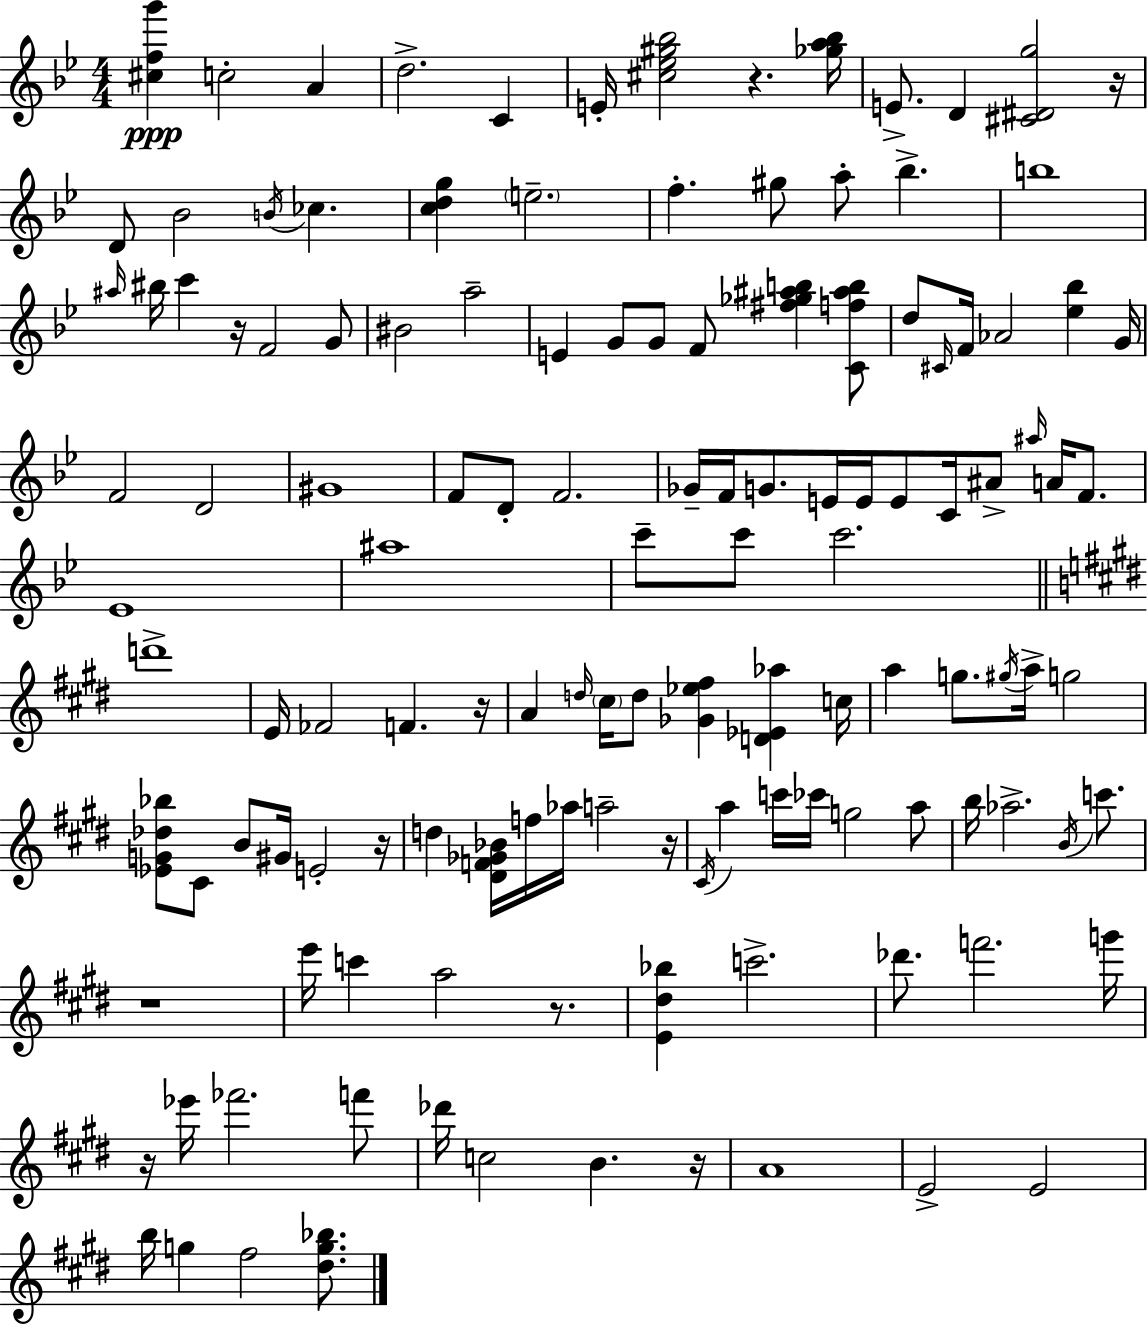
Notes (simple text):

[C#5,F5,G6]/q C5/h A4/q D5/h. C4/q E4/s [C#5,Eb5,G#5,Bb5]/h R/q. [Gb5,A5,Bb5]/s E4/e. D4/q [C#4,D#4,G5]/h R/s D4/e Bb4/h {B4/s} Cb5/q. [C5,D5,G5]/q E5/h. F5/q. G#5/e A5/e Bb5/q. B5/w {A#5/s} B#5/s C6/q R/s F4/h G4/e B#4/h A5/h E4/q G4/e G4/e F4/e [F#5,Gb5,A#5,B5]/q [C4,F5,A#5,B5]/e D5/e {C#4/s} F4/s Ab4/h [Eb5,Bb5]/q G4/s F4/h D4/h G#4/w F4/e D4/e F4/h. Gb4/s F4/s G4/e. E4/s E4/s E4/e C4/s A#4/e {A#5/s} A4/s F4/e. Eb4/w A#5/w C6/e C6/e C6/h. D6/w E4/s Fb4/h F4/q. R/s A4/q {D5/s} C#5/s D5/e [Gb4,Eb5,F#5]/q [D4,Eb4,Ab5]/q C5/s A5/q G5/e. {G#5/s} A5/s G5/h [Eb4,G4,Db5,Bb5]/e C#4/e B4/e G#4/s E4/h R/s D5/q [D#4,F4,Gb4,Bb4]/s F5/s Ab5/s A5/h R/s {C#4/s} A5/q C6/s Cb6/s G5/h A5/e B5/s Ab5/h. {B4/s} C6/e. R/w E6/s C6/q A5/h R/e. [E4,D#5,Bb5]/q C6/h. Db6/e. F6/h. G6/s R/s Eb6/s Fb6/h. F6/e Db6/s C5/h B4/q. R/s A4/w E4/h E4/h B5/s G5/q F#5/h [D#5,G5,Bb5]/e.